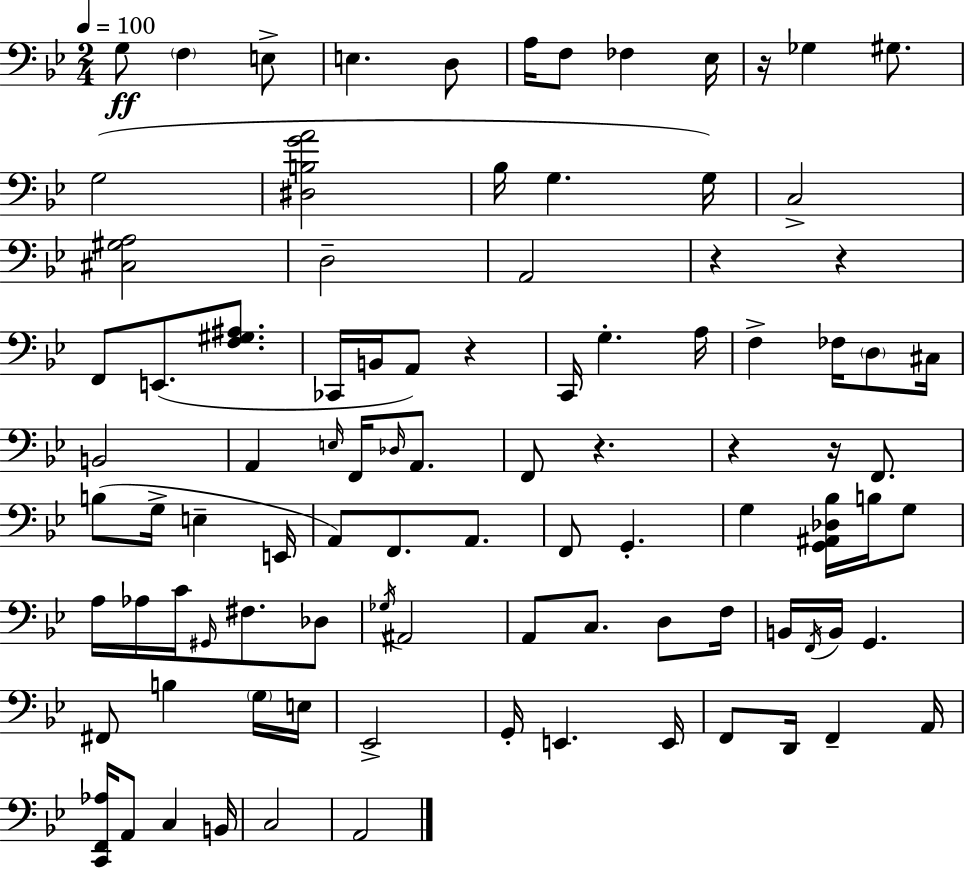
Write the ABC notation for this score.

X:1
T:
M:2/4
L:1/8
Q:1/4=100
K:Gm clef=bass
!ff!G, F,2 !accent!=E, | =E,3 D, | A,/2 F, _F,2 E,/2 | z/2 _G,2 ^G,3/2 |
(G,4 | [^D,=B,GA]4 | B,/2 G,3 G,/2) | !accent!C,4 |
[^C,^G,A,]4 | !tenuto!D,4 | A,,4 | z2 z2 |
F,, (=E,,3/2 [F,^G,^A,]3/2 | _C,,/2 =B,,/2 A,,) z2 | C,,/2 .G,3 A,/2 | !accent!F,2 _F,/2 D, ^C,/2 |
=B,,4 | A,,2 {=E,/2} F,,/2 {_D,/2} A,,3/2 | F,, z3 | z2 z/2 F,,3/2 |
(=B, !accent!G,/2 !tenuto!=E,2 =E,,/2 | A,,) F,,3/2 A,,3/2 | F,, .G,,3 | G,2 [G,,^A,,_D,B,]/2 =B,/2 G, |
A,/2 _A,/2 C/2 {^G,,/2} ^F,3/2 _D, | {/_G,/2} ^A,,4 | A,, C,3/2 D, F,/2 | =B,,/2 {/F,,/2} =B,,/2 G,,3 |
^F,, =B,2 G,/2 =E,/2 | !accent!E,,4 | .G,,/2 =E,,3 =E,,/2 | F,, D,,/2 !tenuto!F,,2 A,,/2 |
[C,,F,,_A,]/2 =A,, C,2 =B,,/2 | C,4 | A,,4 |]